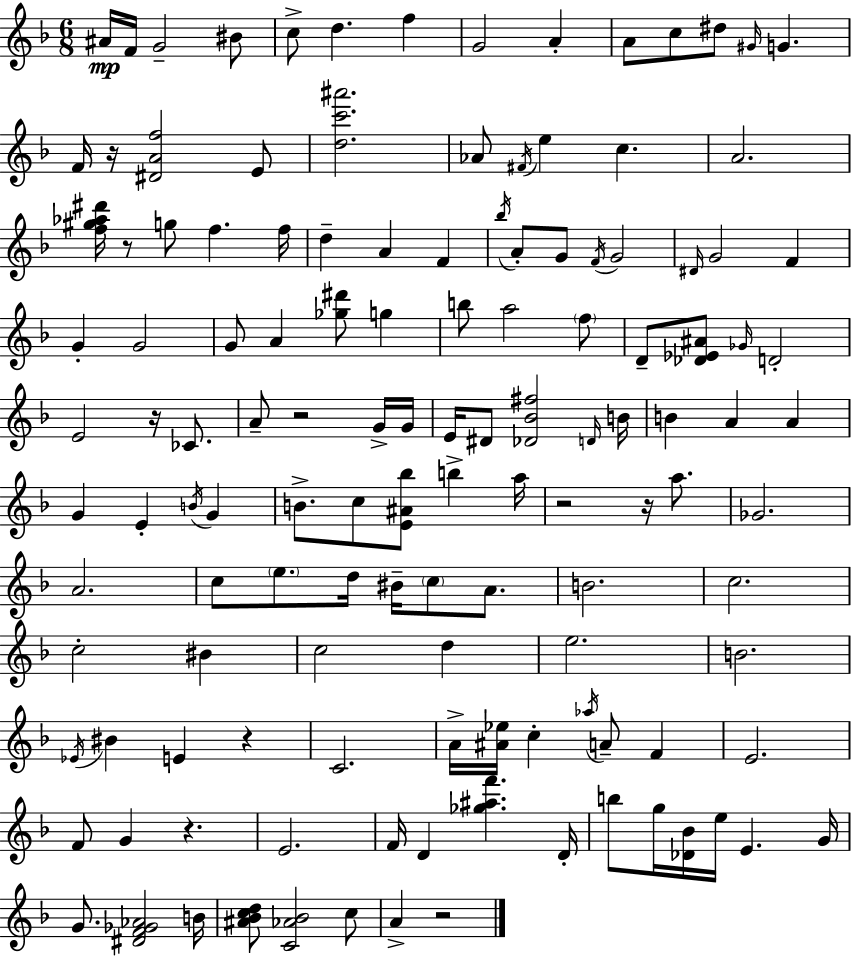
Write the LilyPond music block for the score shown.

{
  \clef treble
  \numericTimeSignature
  \time 6/8
  \key f \major
  ais'16\mp f'16 g'2-- bis'8 | c''8-> d''4. f''4 | g'2 a'4-. | a'8 c''8 dis''8 \grace { gis'16 } g'4. | \break f'16 r16 <dis' a' f''>2 e'8 | <d'' c''' ais'''>2. | aes'8 \acciaccatura { fis'16 } e''4 c''4. | a'2. | \break <f'' gis'' aes'' dis'''>16 r8 g''8 f''4. f''16 | d''4-- a'4 f'4 | \acciaccatura { bes''16 } a'8-. g'8 \acciaccatura { f'16 } g'2 | \grace { dis'16 } g'2 f'4 | \break g'4-. g'2 | g'8 a'4 <ges'' dis'''>8 g''4 | b''8 a''2 \parenthesize f''8 | d'8-- <des' ees' ais'>8 \grace { ges'16 } d'2-. | \break e'2 r16 ces'8. | a'8-- r2 g'16-> g'16 | e'16 dis'8 <des' bes' fis''>2 \grace { d'16 } b'16 | b'4 a'4 a'4 | \break g'4 e'4-. \acciaccatura { b'16 } g'4 | b'8.-> c''8 <e' ais' bes''>8 b''4-> a''16 | r2 r16 a''8. | ges'2. | \break a'2. | c''8 \parenthesize e''8. d''16 bis'16-- \parenthesize c''8 a'8. | b'2. | c''2. | \break c''2-. bis'4 | c''2 d''4 | e''2. | b'2. | \break \acciaccatura { ees'16 } bis'4 e'4 r4 | c'2. | a'16-> <ais' ees''>16 c''4-. \acciaccatura { aes''16 } a'8-- f'4 | e'2. | \break f'8 g'4 r4. | e'2. | f'16 d'4 <ges'' ais'' f'''>4. d'16-. | b''8 g''16 <des' bes'>16 e''16 e'4. g'16 | \break g'8. <dis' f' ges' aes'>2 b'16 | <ais' bes' c'' d''>8 <c' aes' bes'>2 c''8 | a'4-> r2 | \bar "|."
}